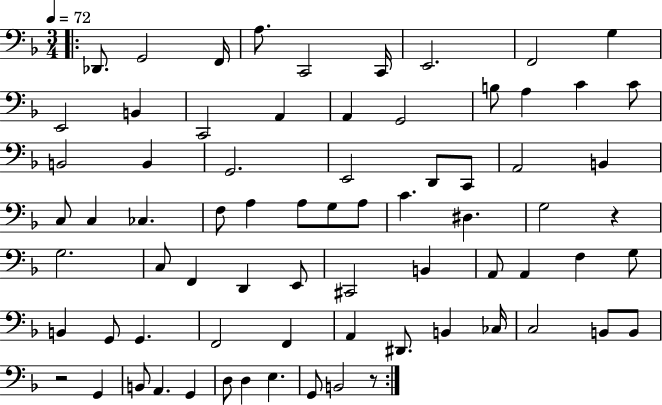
Db2/e. G2/h F2/s A3/e. C2/h C2/s E2/h. F2/h G3/q E2/h B2/q C2/h A2/q A2/q G2/h B3/e A3/q C4/q C4/e B2/h B2/q G2/h. E2/h D2/e C2/e A2/h B2/q C3/e C3/q Cb3/q. F3/e A3/q A3/e G3/e A3/e C4/q. D#3/q. G3/h R/q G3/h. C3/e F2/q D2/q E2/e C#2/h B2/q A2/e A2/q F3/q G3/e B2/q G2/e G2/q. F2/h F2/q A2/q D#2/e. B2/q Cb3/s C3/h B2/e B2/e R/h G2/q B2/e A2/q. G2/q D3/e D3/q E3/q. G2/e B2/h R/e